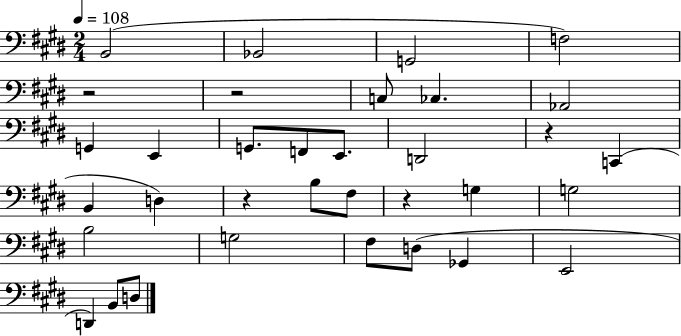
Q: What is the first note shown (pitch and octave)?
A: B2